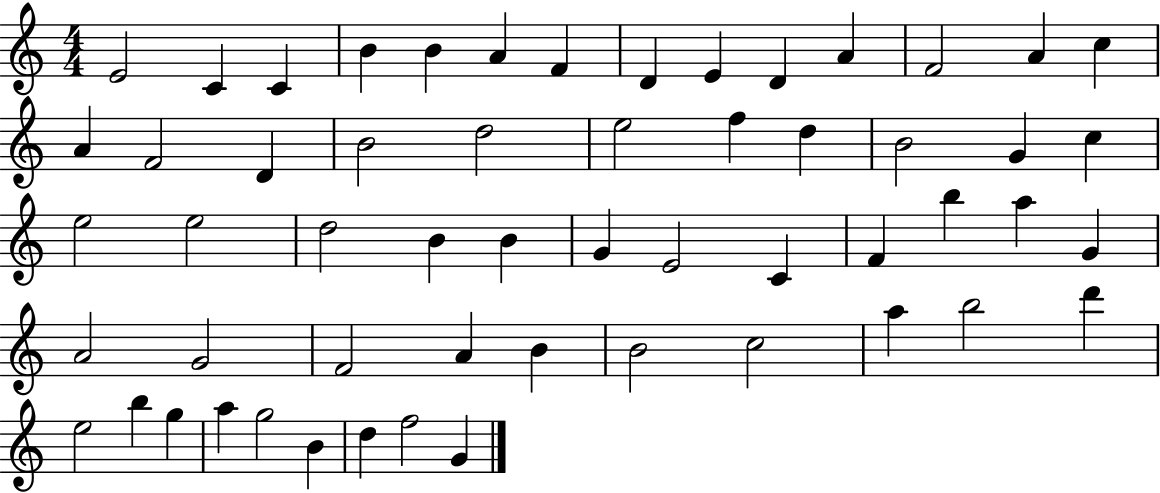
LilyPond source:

{
  \clef treble
  \numericTimeSignature
  \time 4/4
  \key c \major
  e'2 c'4 c'4 | b'4 b'4 a'4 f'4 | d'4 e'4 d'4 a'4 | f'2 a'4 c''4 | \break a'4 f'2 d'4 | b'2 d''2 | e''2 f''4 d''4 | b'2 g'4 c''4 | \break e''2 e''2 | d''2 b'4 b'4 | g'4 e'2 c'4 | f'4 b''4 a''4 g'4 | \break a'2 g'2 | f'2 a'4 b'4 | b'2 c''2 | a''4 b''2 d'''4 | \break e''2 b''4 g''4 | a''4 g''2 b'4 | d''4 f''2 g'4 | \bar "|."
}